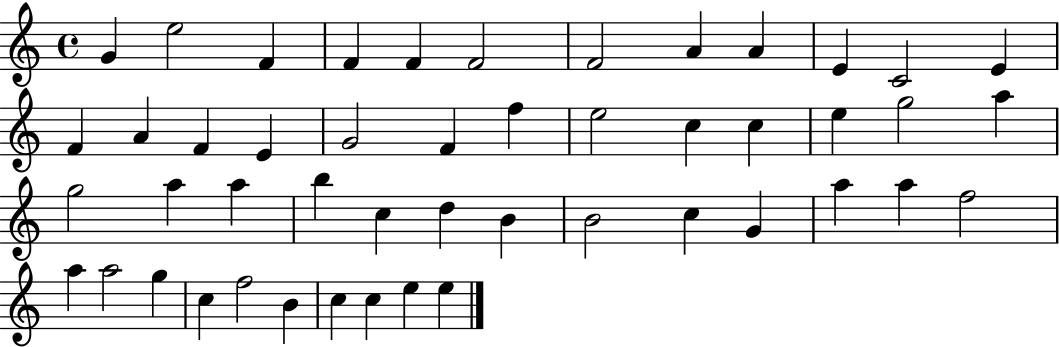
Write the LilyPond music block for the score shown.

{
  \clef treble
  \time 4/4
  \defaultTimeSignature
  \key c \major
  g'4 e''2 f'4 | f'4 f'4 f'2 | f'2 a'4 a'4 | e'4 c'2 e'4 | \break f'4 a'4 f'4 e'4 | g'2 f'4 f''4 | e''2 c''4 c''4 | e''4 g''2 a''4 | \break g''2 a''4 a''4 | b''4 c''4 d''4 b'4 | b'2 c''4 g'4 | a''4 a''4 f''2 | \break a''4 a''2 g''4 | c''4 f''2 b'4 | c''4 c''4 e''4 e''4 | \bar "|."
}